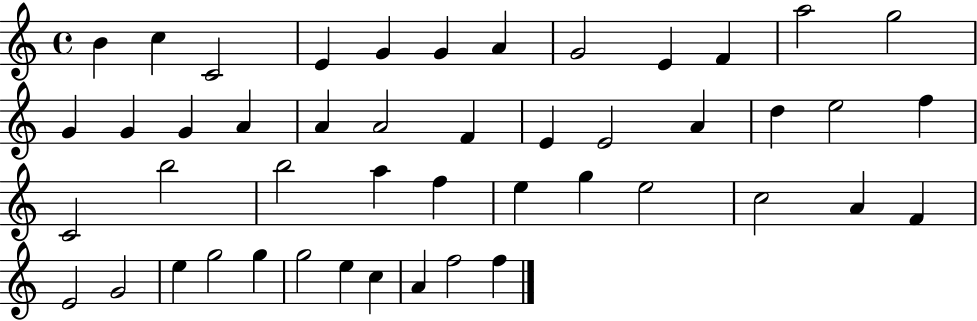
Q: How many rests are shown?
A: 0